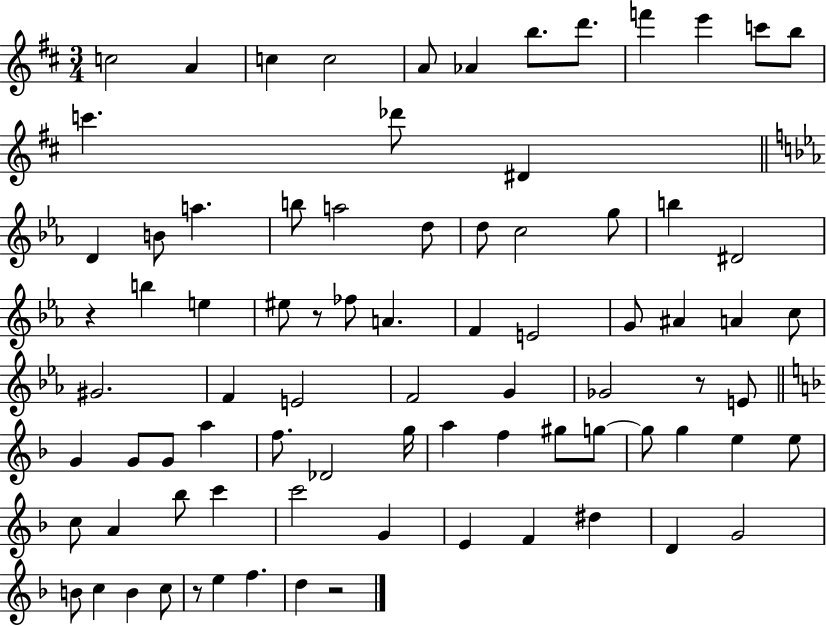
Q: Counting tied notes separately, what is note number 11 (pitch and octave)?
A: C6